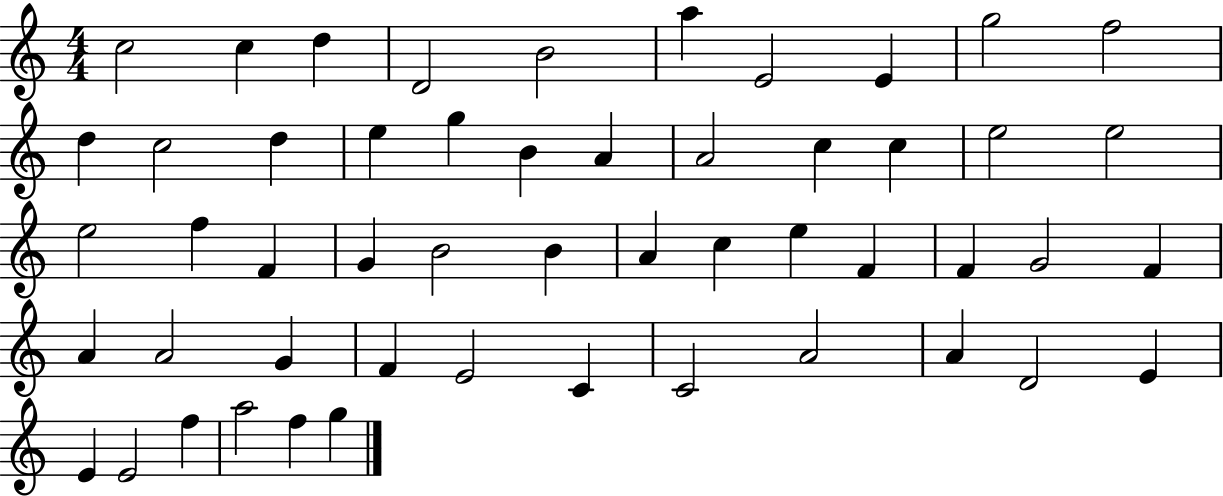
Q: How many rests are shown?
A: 0